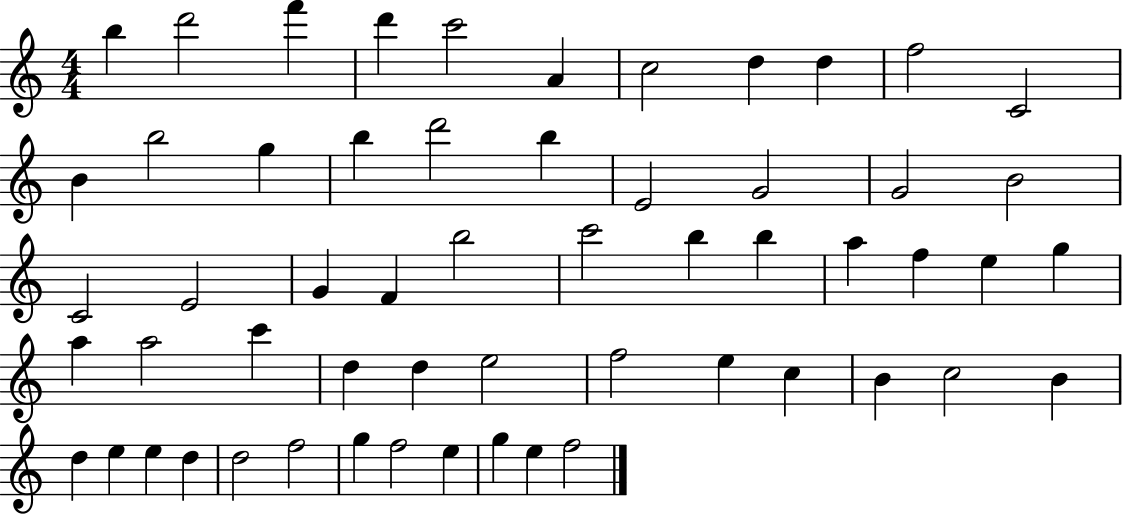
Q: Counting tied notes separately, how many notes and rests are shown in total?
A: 57